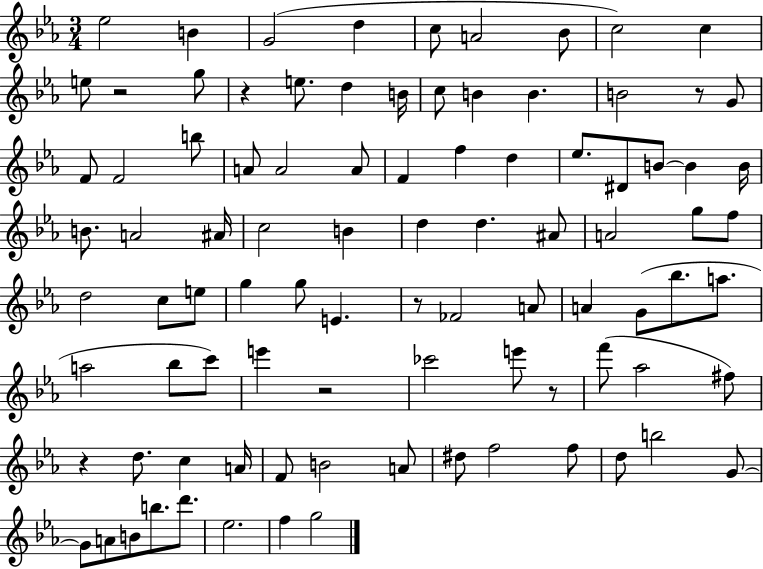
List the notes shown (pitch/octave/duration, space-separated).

Eb5/h B4/q G4/h D5/q C5/e A4/h Bb4/e C5/h C5/q E5/e R/h G5/e R/q E5/e. D5/q B4/s C5/e B4/q B4/q. B4/h R/e G4/e F4/e F4/h B5/e A4/e A4/h A4/e F4/q F5/q D5/q Eb5/e. D#4/e B4/e B4/q B4/s B4/e. A4/h A#4/s C5/h B4/q D5/q D5/q. A#4/e A4/h G5/e F5/e D5/h C5/e E5/e G5/q G5/e E4/q. R/e Fb4/h A4/e A4/q G4/e Bb5/e. A5/e. A5/h Bb5/e C6/e E6/q R/h Cb6/h E6/e R/e F6/e Ab5/h F#5/e R/q D5/e. C5/q A4/s F4/e B4/h A4/e D#5/e F5/h F5/e D5/e B5/h G4/e G4/e A4/e B4/e B5/e. D6/e. Eb5/h. F5/q G5/h